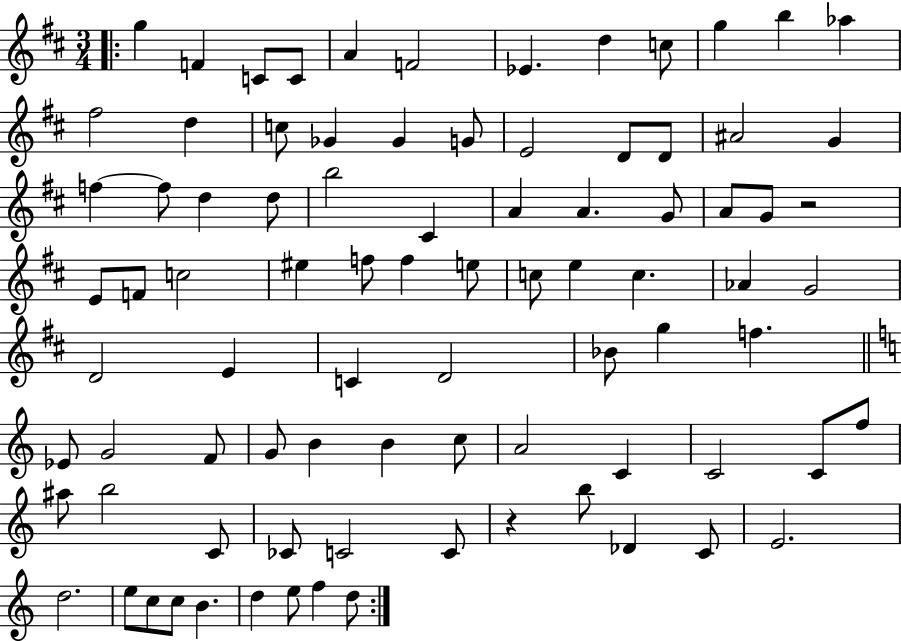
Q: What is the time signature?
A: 3/4